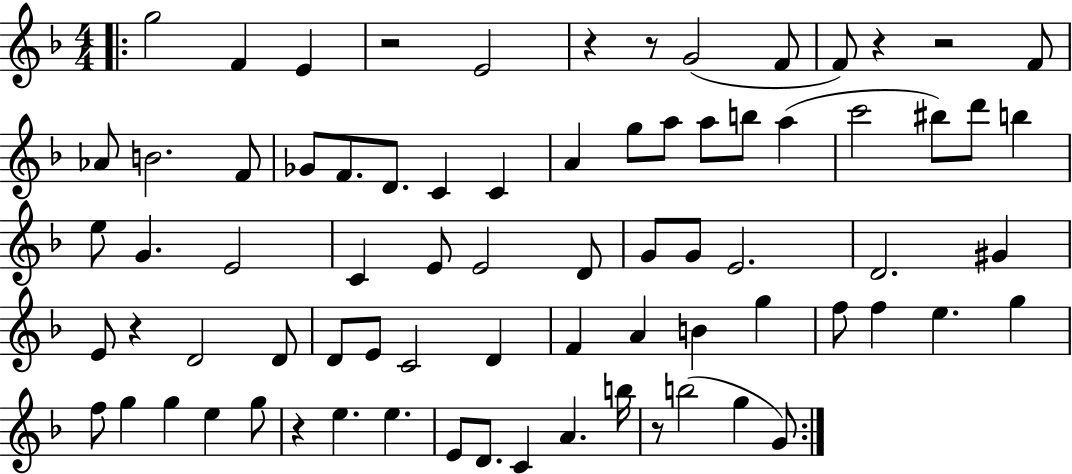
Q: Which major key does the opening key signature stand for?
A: F major